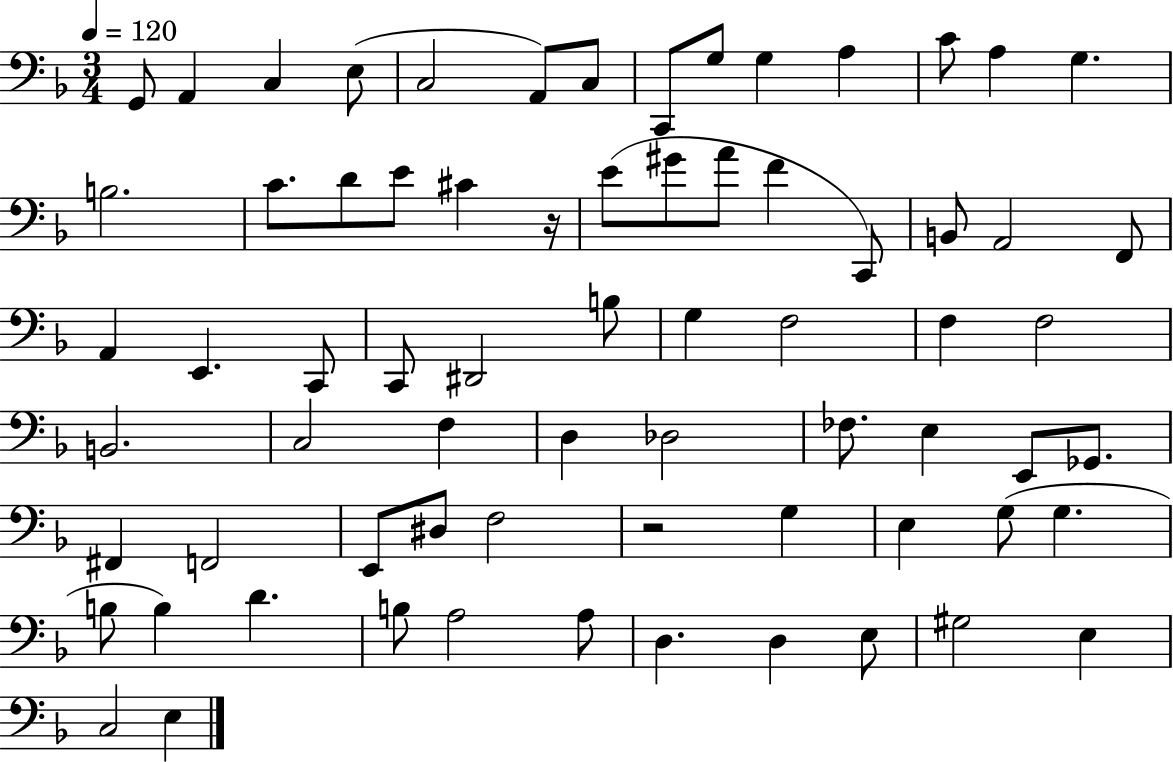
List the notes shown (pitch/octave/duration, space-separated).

G2/e A2/q C3/q E3/e C3/h A2/e C3/e C2/e G3/e G3/q A3/q C4/e A3/q G3/q. B3/h. C4/e. D4/e E4/e C#4/q R/s E4/e G#4/e A4/e F4/q C2/e B2/e A2/h F2/e A2/q E2/q. C2/e C2/e D#2/h B3/e G3/q F3/h F3/q F3/h B2/h. C3/h F3/q D3/q Db3/h Fb3/e. E3/q E2/e Gb2/e. F#2/q F2/h E2/e D#3/e F3/h R/h G3/q E3/q G3/e G3/q. B3/e B3/q D4/q. B3/e A3/h A3/e D3/q. D3/q E3/e G#3/h E3/q C3/h E3/q